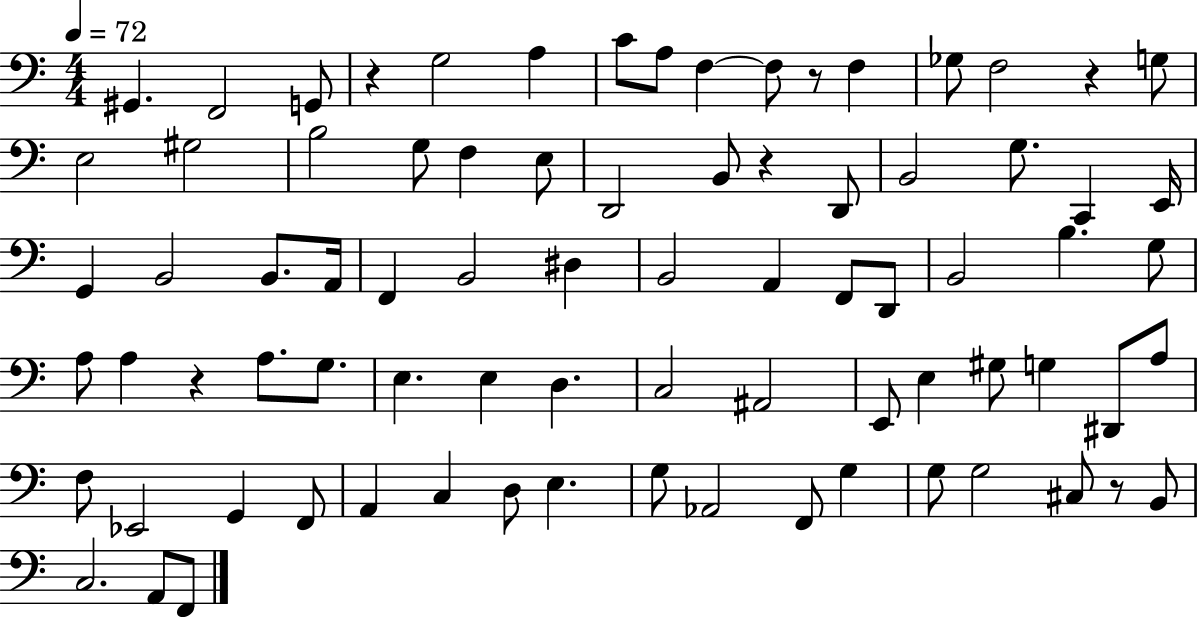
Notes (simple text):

G#2/q. F2/h G2/e R/q G3/h A3/q C4/e A3/e F3/q F3/e R/e F3/q Gb3/e F3/h R/q G3/e E3/h G#3/h B3/h G3/e F3/q E3/e D2/h B2/e R/q D2/e B2/h G3/e. C2/q E2/s G2/q B2/h B2/e. A2/s F2/q B2/h D#3/q B2/h A2/q F2/e D2/e B2/h B3/q. G3/e A3/e A3/q R/q A3/e. G3/e. E3/q. E3/q D3/q. C3/h A#2/h E2/e E3/q G#3/e G3/q D#2/e A3/e F3/e Eb2/h G2/q F2/e A2/q C3/q D3/e E3/q. G3/e Ab2/h F2/e G3/q G3/e G3/h C#3/e R/e B2/e C3/h. A2/e F2/e